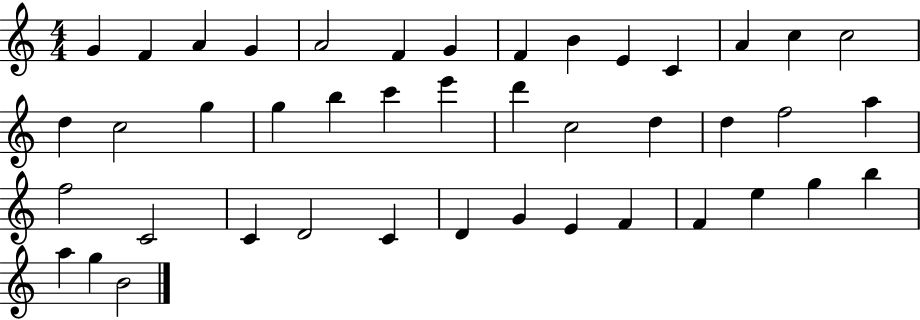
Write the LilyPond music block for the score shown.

{
  \clef treble
  \numericTimeSignature
  \time 4/4
  \key c \major
  g'4 f'4 a'4 g'4 | a'2 f'4 g'4 | f'4 b'4 e'4 c'4 | a'4 c''4 c''2 | \break d''4 c''2 g''4 | g''4 b''4 c'''4 e'''4 | d'''4 c''2 d''4 | d''4 f''2 a''4 | \break f''2 c'2 | c'4 d'2 c'4 | d'4 g'4 e'4 f'4 | f'4 e''4 g''4 b''4 | \break a''4 g''4 b'2 | \bar "|."
}